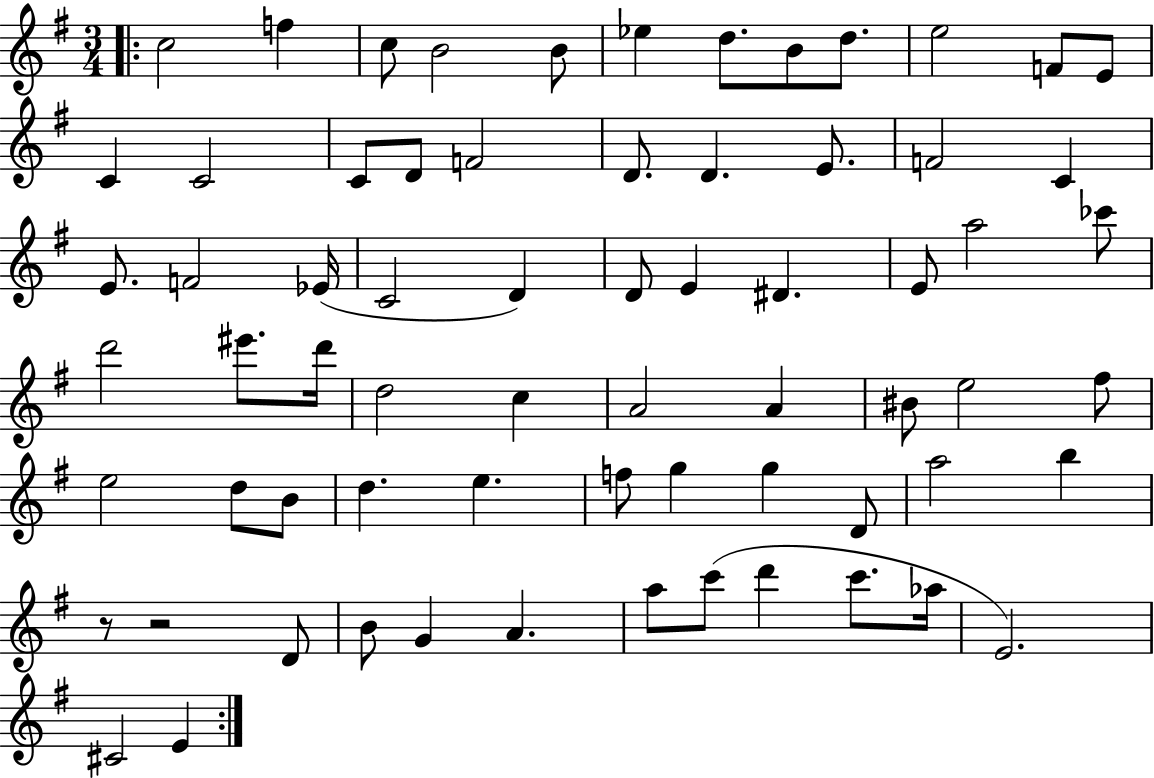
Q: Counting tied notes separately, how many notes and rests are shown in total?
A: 68